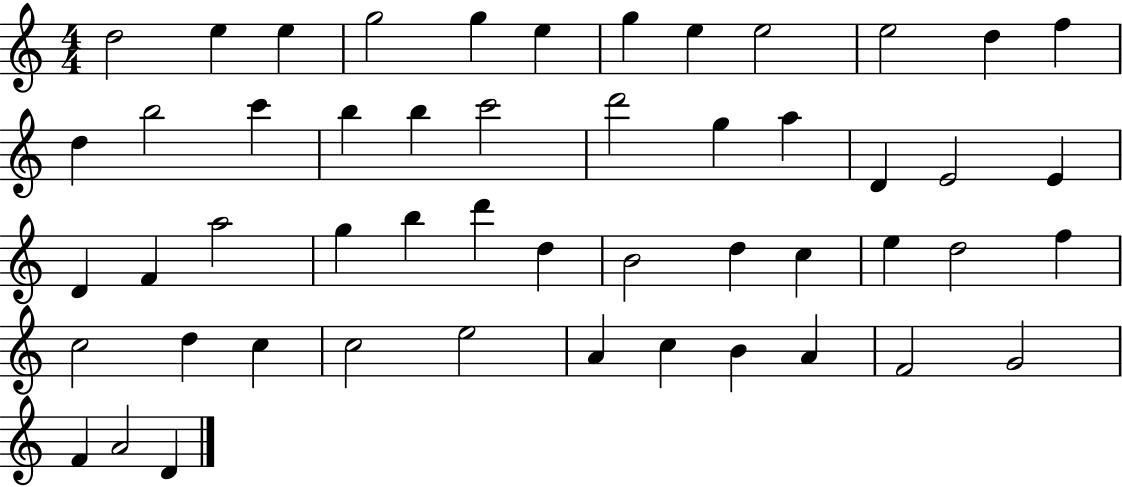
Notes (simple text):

D5/h E5/q E5/q G5/h G5/q E5/q G5/q E5/q E5/h E5/h D5/q F5/q D5/q B5/h C6/q B5/q B5/q C6/h D6/h G5/q A5/q D4/q E4/h E4/q D4/q F4/q A5/h G5/q B5/q D6/q D5/q B4/h D5/q C5/q E5/q D5/h F5/q C5/h D5/q C5/q C5/h E5/h A4/q C5/q B4/q A4/q F4/h G4/h F4/q A4/h D4/q